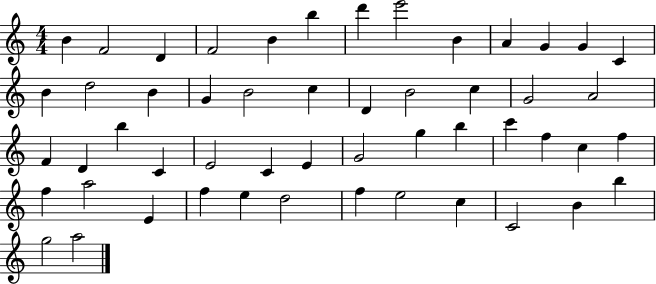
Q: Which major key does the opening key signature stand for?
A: C major